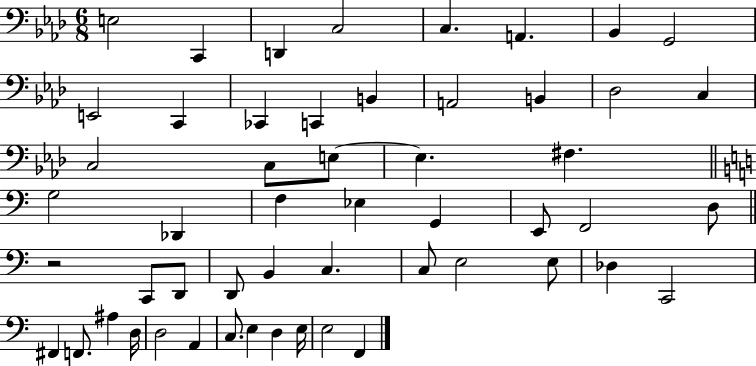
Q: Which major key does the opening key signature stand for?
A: Ab major